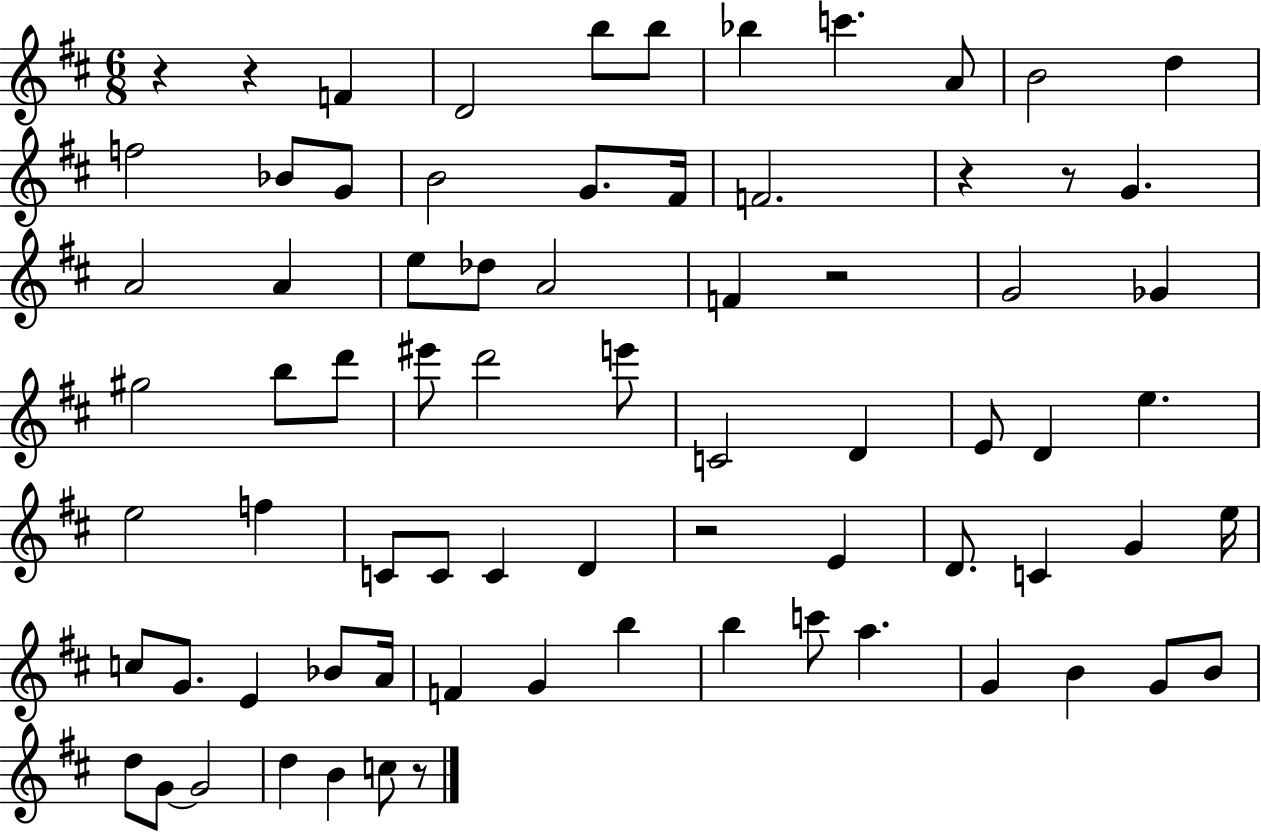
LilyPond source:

{
  \clef treble
  \numericTimeSignature
  \time 6/8
  \key d \major
  r4 r4 f'4 | d'2 b''8 b''8 | bes''4 c'''4. a'8 | b'2 d''4 | \break f''2 bes'8 g'8 | b'2 g'8. fis'16 | f'2. | r4 r8 g'4. | \break a'2 a'4 | e''8 des''8 a'2 | f'4 r2 | g'2 ges'4 | \break gis''2 b''8 d'''8 | eis'''8 d'''2 e'''8 | c'2 d'4 | e'8 d'4 e''4. | \break e''2 f''4 | c'8 c'8 c'4 d'4 | r2 e'4 | d'8. c'4 g'4 e''16 | \break c''8 g'8. e'4 bes'8 a'16 | f'4 g'4 b''4 | b''4 c'''8 a''4. | g'4 b'4 g'8 b'8 | \break d''8 g'8~ g'2 | d''4 b'4 c''8 r8 | \bar "|."
}